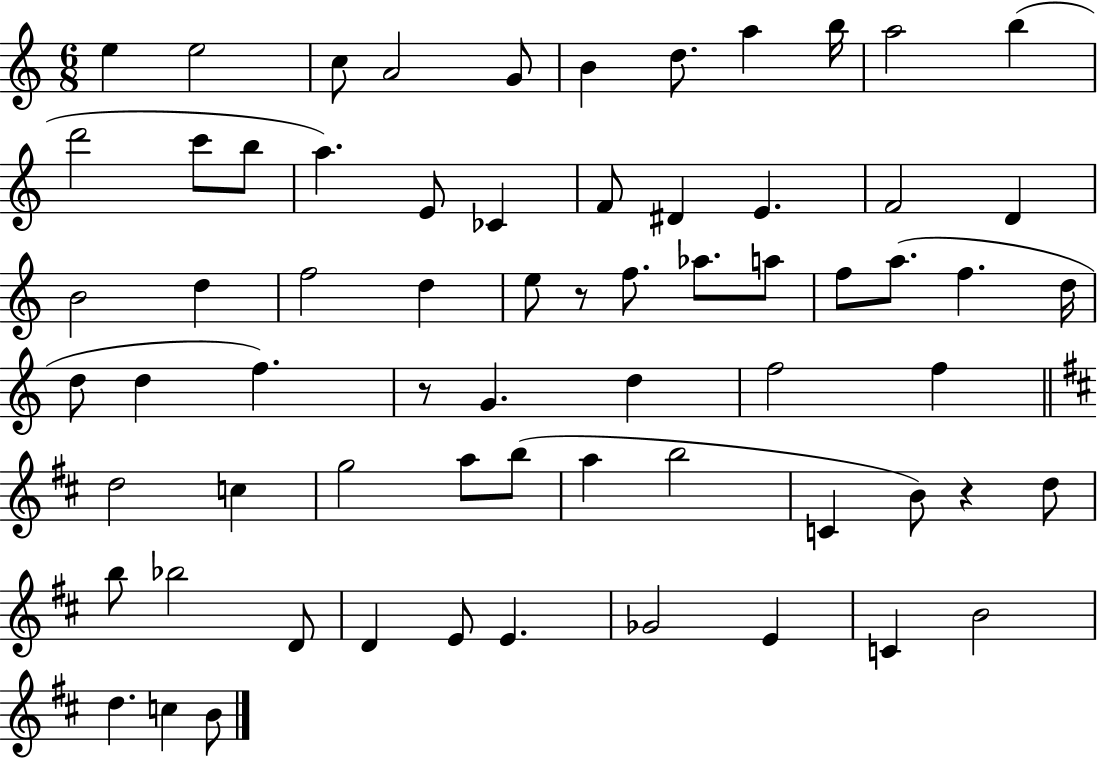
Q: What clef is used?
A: treble